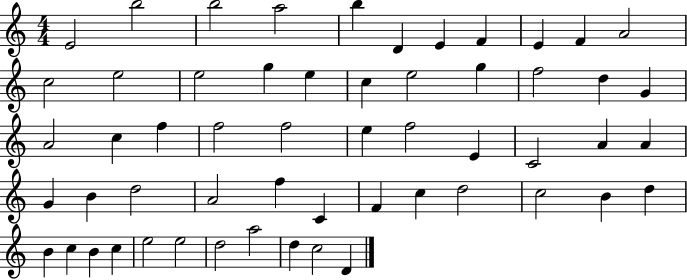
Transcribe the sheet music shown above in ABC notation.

X:1
T:
M:4/4
L:1/8
K:C
E4 b4 | b4 a4 | b2 D2 E2 F2 | E2 F2 A4 |
c4 e4 | e4 g2 e2 | c2 e4 g2 | f4 d2 G2 |
A4 c2 f2 | f4 f4 | e2 f4 E2 | C4 A2 A2 |
G2 B2 d4 | A4 f2 C2 | F2 c2 d4 | c4 B2 d2 |
B2 c2 B2 c2 | e4 e4 | d4 a4 | d2 c4 D2 |]